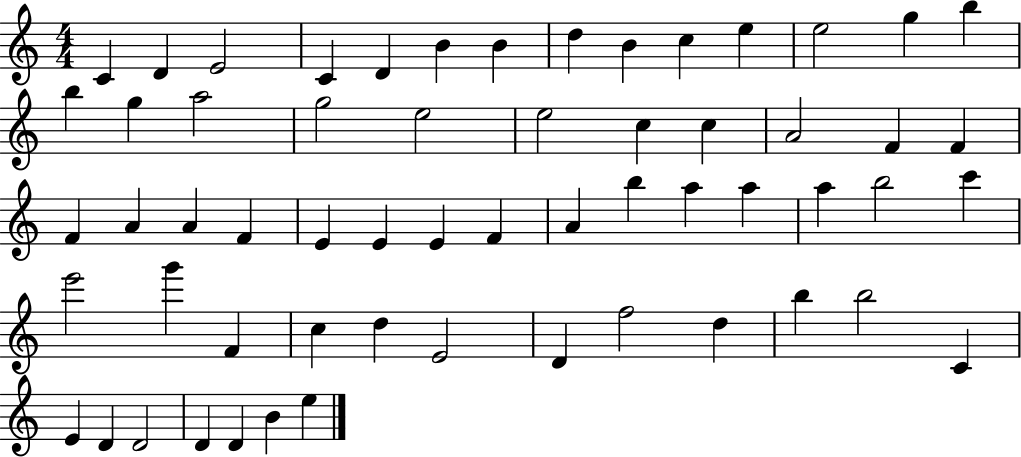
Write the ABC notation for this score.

X:1
T:
M:4/4
L:1/8
K:C
C2 D2 E4 | C2 D2 B2 B2 | d2 B2 c2 e2 | e4 g2 b2 |
b2 g2 a4 | g4 e4 | e4 c2 c2 | A4 F2 F2 |
F2 A2 A2 F2 | E2 E2 E2 F2 | A2 b2 a2 a2 | a2 b4 c'2 |
e'4 g'2 F2 | c2 d2 E4 | D2 f4 d2 | b2 b4 C2 |
E2 D2 D4 | D2 D2 B2 e2 |]